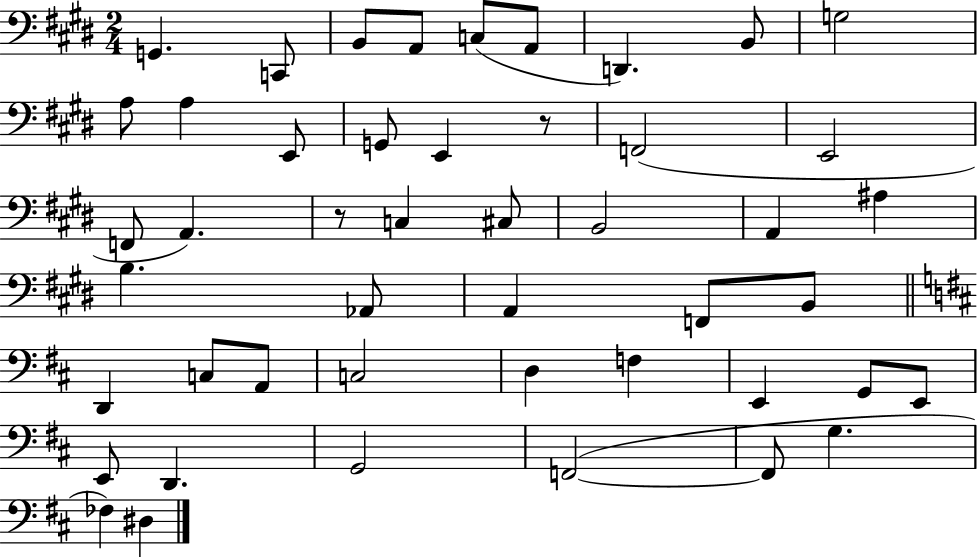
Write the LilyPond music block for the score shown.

{
  \clef bass
  \numericTimeSignature
  \time 2/4
  \key e \major
  g,4. c,8 | b,8 a,8 c8( a,8 | d,4.) b,8 | g2 | \break a8 a4 e,8 | g,8 e,4 r8 | f,2( | e,2 | \break f,8 a,4.) | r8 c4 cis8 | b,2 | a,4 ais4 | \break b4. aes,8 | a,4 f,8 b,8 | \bar "||" \break \key d \major d,4 c8 a,8 | c2 | d4 f4 | e,4 g,8 e,8 | \break e,8 d,4. | g,2 | f,2~( | f,8 g4. | \break fes4) dis4 | \bar "|."
}